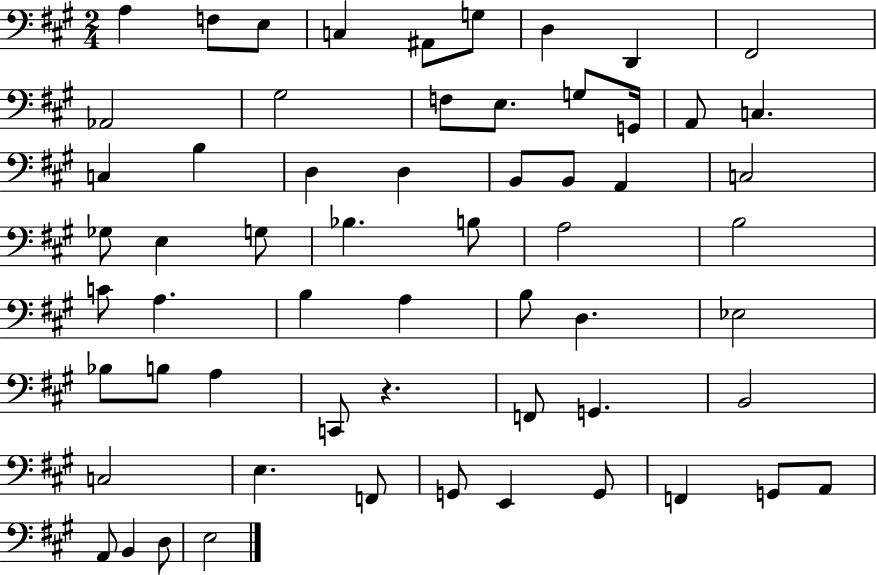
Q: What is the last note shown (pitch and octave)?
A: E3